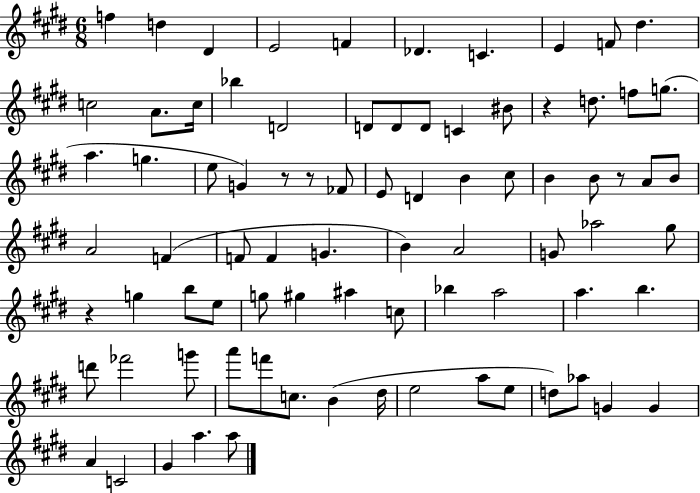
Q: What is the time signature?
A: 6/8